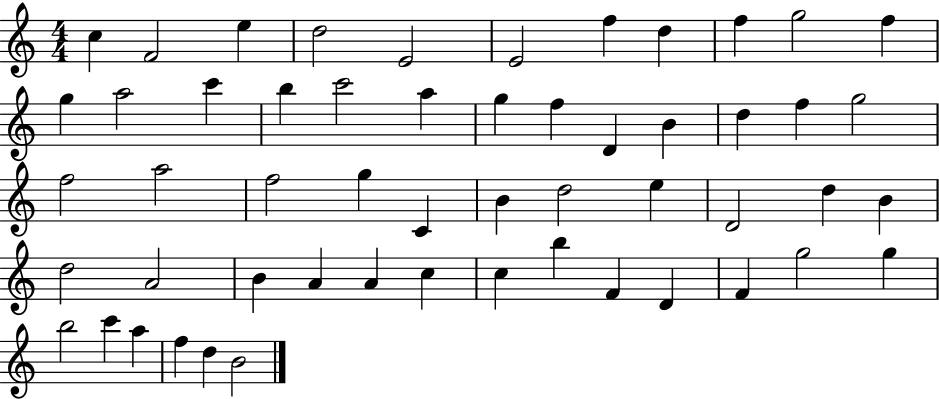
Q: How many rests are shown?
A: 0